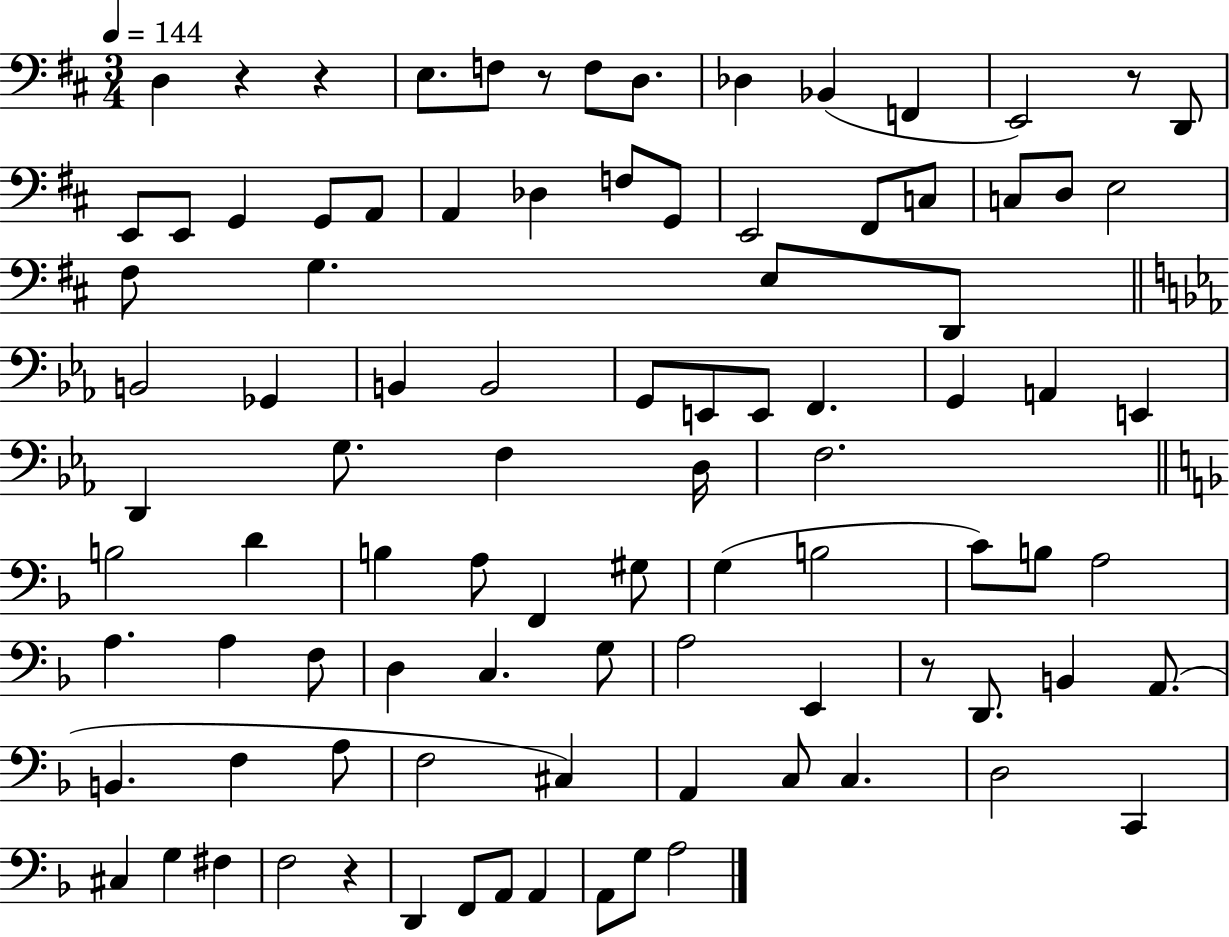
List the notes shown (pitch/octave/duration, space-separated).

D3/q R/q R/q E3/e. F3/e R/e F3/e D3/e. Db3/q Bb2/q F2/q E2/h R/e D2/e E2/e E2/e G2/q G2/e A2/e A2/q Db3/q F3/e G2/e E2/h F#2/e C3/e C3/e D3/e E3/h F#3/e G3/q. E3/e D2/e B2/h Gb2/q B2/q B2/h G2/e E2/e E2/e F2/q. G2/q A2/q E2/q D2/q G3/e. F3/q D3/s F3/h. B3/h D4/q B3/q A3/e F2/q G#3/e G3/q B3/h C4/e B3/e A3/h A3/q. A3/q F3/e D3/q C3/q. G3/e A3/h E2/q R/e D2/e. B2/q A2/e. B2/q. F3/q A3/e F3/h C#3/q A2/q C3/e C3/q. D3/h C2/q C#3/q G3/q F#3/q F3/h R/q D2/q F2/e A2/e A2/q A2/e G3/e A3/h